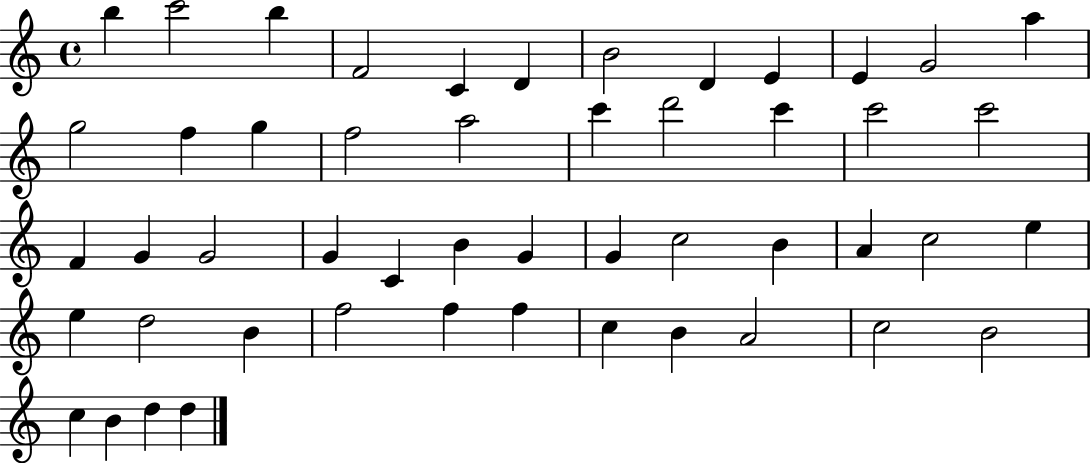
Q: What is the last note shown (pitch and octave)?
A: D5